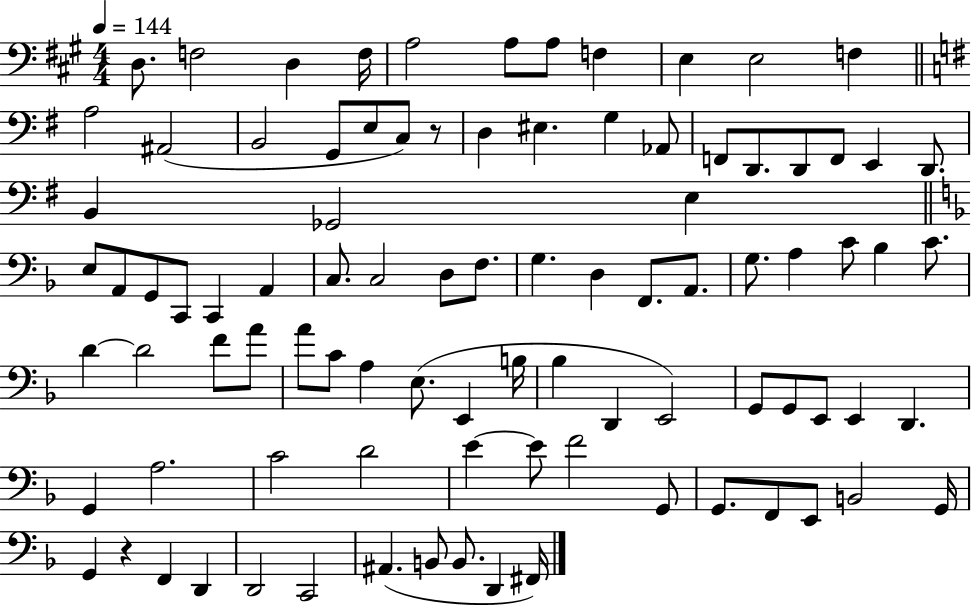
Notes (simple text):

D3/e. F3/h D3/q F3/s A3/h A3/e A3/e F3/q E3/q E3/h F3/q A3/h A#2/h B2/h G2/e E3/e C3/e R/e D3/q E#3/q. G3/q Ab2/e F2/e D2/e. D2/e F2/e E2/q D2/e. B2/q Gb2/h E3/q E3/e A2/e G2/e C2/e C2/q A2/q C3/e. C3/h D3/e F3/e. G3/q. D3/q F2/e. A2/e. G3/e. A3/q C4/e Bb3/q C4/e. D4/q D4/h F4/e A4/e A4/e C4/e A3/q E3/e. E2/q B3/s Bb3/q D2/q E2/h G2/e G2/e E2/e E2/q D2/q. G2/q A3/h. C4/h D4/h E4/q E4/e F4/h G2/e G2/e. F2/e E2/e B2/h G2/s G2/q R/q F2/q D2/q D2/h C2/h A#2/q. B2/e B2/e. D2/q F#2/s